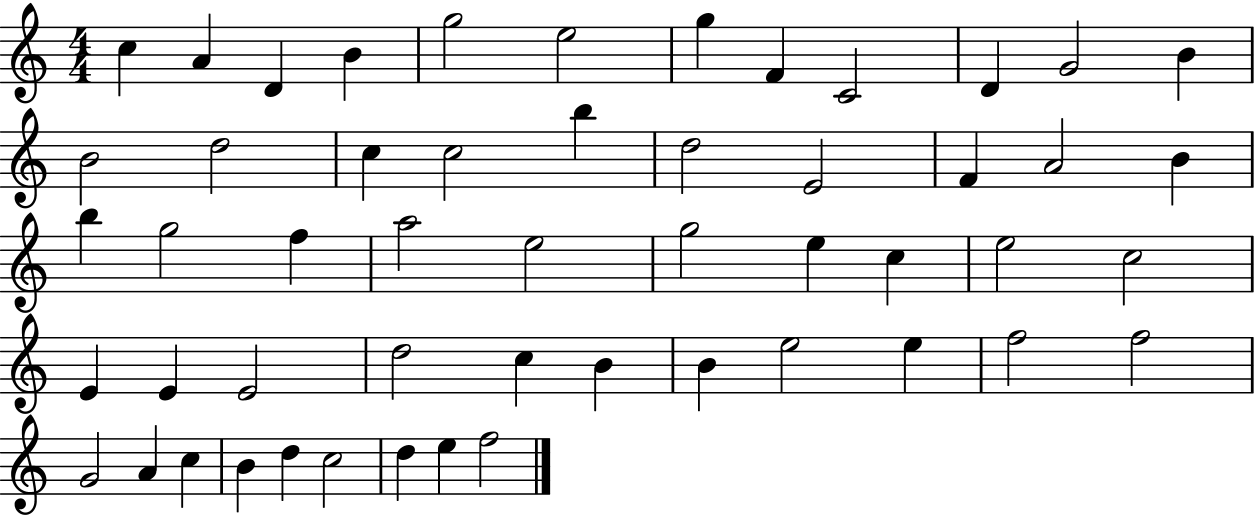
X:1
T:
M:4/4
L:1/8
K:C
c2 A2 D2 B2 | g4 e4 | g2 F2 C4 | D2 G4 B2 |
B4 d4 | c2 c4 b2 | d4 E4 | F2 A4 B2 |
b2 g4 f2 | a4 e4 | g4 e2 c2 | e4 c4 |
E2 E2 E4 | d4 c2 B2 | B2 e4 e2 | f4 f4 |
G4 A2 c2 | B2 d2 c4 | d2 e2 f4 |]